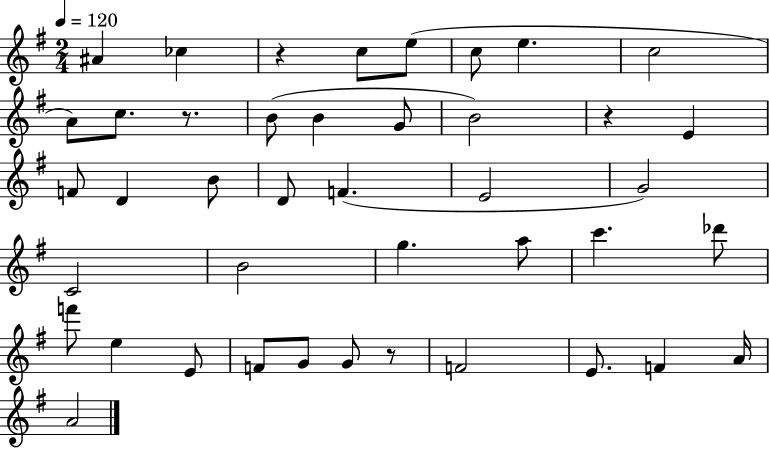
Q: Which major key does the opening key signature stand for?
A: G major